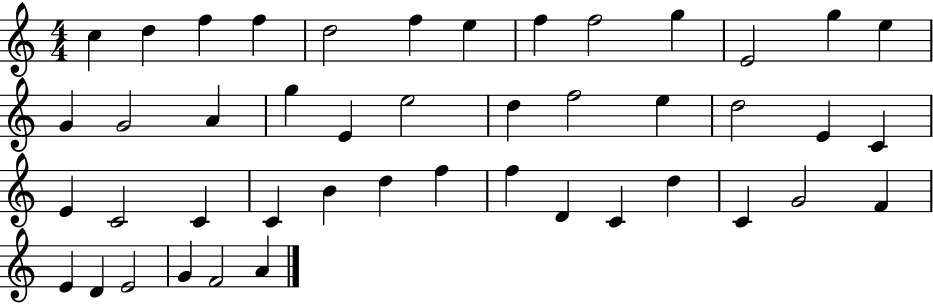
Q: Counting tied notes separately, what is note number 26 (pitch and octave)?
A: E4